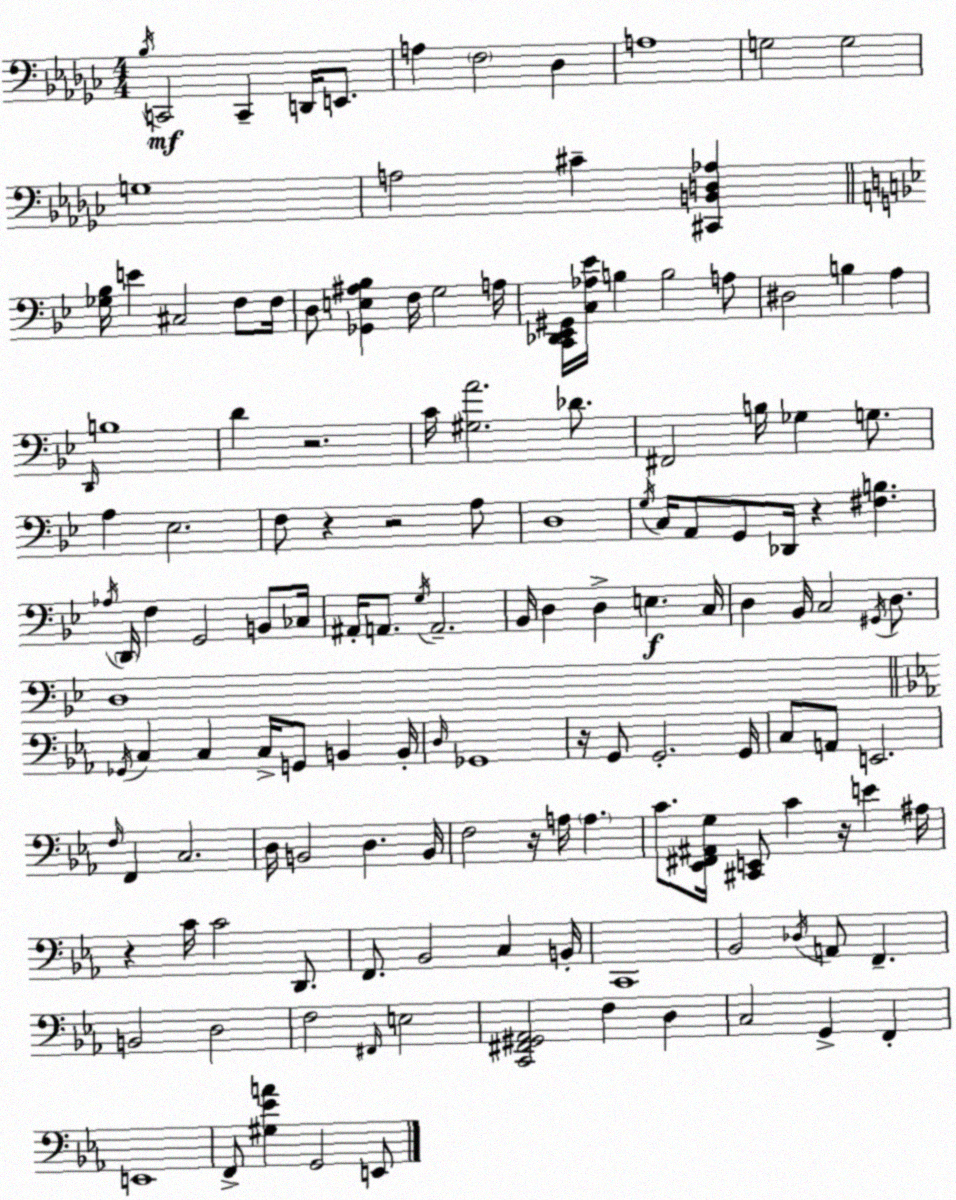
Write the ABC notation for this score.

X:1
T:
M:4/4
L:1/8
K:Ebm clef=bass
{/B,/2} !mf!=C,,4 !tenuto!=C,,2 =D,,/2 =E,,3/2 | =A,2 F,4 D,2 | =A,8 | =G,4 =G,4 |
=G,8 | =A,4 !tenuto!^C2 [^C,,=B,,=D,_A,]2 ||
K:Bb clef=bass
[_G,B,]/2 =E2 ^C,4 F, F,/2 | D, [_G,,=E,^A,B,]2 F,/2 =G,4 =A,/2 | [C,,_D,,E,,^G,,]/2 [C,_A,E]/2 =B,2 =B,4 =A, | ^D,4 =B,2 A,2 |
{D,,/2} =B,8 | D2 z6 | C/2 [^G,A]6 _D3/2 | ^F,,4 =B,/2 _G,2 =G,3/2 |
A,2 E,6 | F, z2 z4 A, | D,8 | {/G,/2} C,/2 A,, G,, _D,,/2 z2 [^F,=B,]3 |
{/_A,/2} D,,/2 F,2 G,,4 =B,, _C,/2 | .^A,,/2 =A,,3/2 {/G,/2} !tenuto!=A,,6 | B,,/2 D,2 !accent!D,2 !f!=E,3 C,/2 | D,2 B,,/2 C,4 {/^G,,/2} D,3/2 |
D,8 ||
K:Eb clef=bass
{/_G,,/2} C,2 C,2 !accent!C,/2 =G,, =B,,2 .=B,,/2 | {D,/2} _G,,8 | z/2 G,, .G,,6 G,,/2 | C, =A,, =E,,6 |
{F,/2} F,,2 C,6 | D,/2 =B,,4 D,3 =B,,/2 | F,4 z/2 =A,/2 =A,3 | C3/2 [E,,^F,,^A,,G,]/2 [^C,,=E,,] =C2 z/2 =E2 ^A,/2 |
z2 C/2 C4 D,,3/2 | F,,3/2 B,,4 C,2 .=B,,/2 | C,,8 | B,,4 {/_D,/2} =A,, !tenuto!F,,3 |
=B,,4 D,4 | F,4 {^F,,/2} =E,4 | [C,,^F,,^G,,A,,]4 =F,2 D,2 | C,4 !accent!G,,2 .F,,2 |
=E,,8 | !accent!F,, [^G,E=A]2 =G,,4 =E,, |]